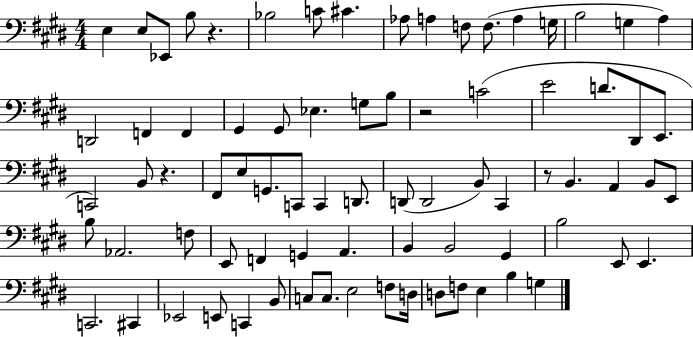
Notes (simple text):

E3/q E3/e Eb2/e B3/e R/q. Bb3/h C4/e C#4/q. Ab3/e A3/q F3/e F3/e. A3/q G3/s B3/h G3/q A3/q D2/h F2/q F2/q G#2/q G#2/e Eb3/q. G3/e B3/e R/h C4/h E4/h D4/e. D#2/e E2/e. C2/h B2/e R/q. F#2/e E3/e G2/e. C2/e C2/q D2/e. D2/e D2/h B2/e C#2/q R/e B2/q. A2/q B2/e E2/e B3/e Ab2/h. F3/e E2/e F2/q G2/q A2/q. B2/q B2/h G#2/q B3/h E2/e E2/q. C2/h. C#2/q Eb2/h E2/e C2/q B2/e C3/e C3/e. E3/h F3/e D3/s D3/e F3/e E3/q B3/q G3/q